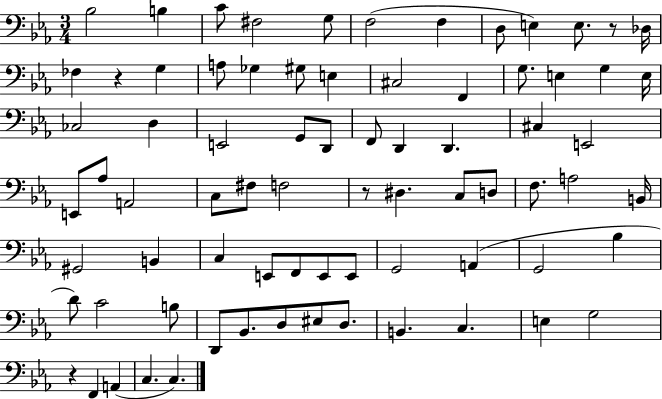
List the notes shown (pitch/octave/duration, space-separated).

Bb3/h B3/q C4/e F#3/h G3/e F3/h F3/q D3/e E3/q E3/e. R/e Db3/s Fb3/q R/q G3/q A3/e Gb3/q G#3/e E3/q C#3/h F2/q G3/e. E3/q G3/q E3/s Cb3/h D3/q E2/h G2/e D2/e F2/e D2/q D2/q. C#3/q E2/h E2/e Ab3/e A2/h C3/e F#3/e F3/h R/e D#3/q. C3/e D3/e F3/e. A3/h B2/s G#2/h B2/q C3/q E2/e F2/e E2/e E2/e G2/h A2/q G2/h Bb3/q D4/e C4/h B3/e D2/e Bb2/e. D3/e E#3/e D3/e. B2/q. C3/q. E3/q G3/h R/q F2/q A2/q C3/q. C3/q.